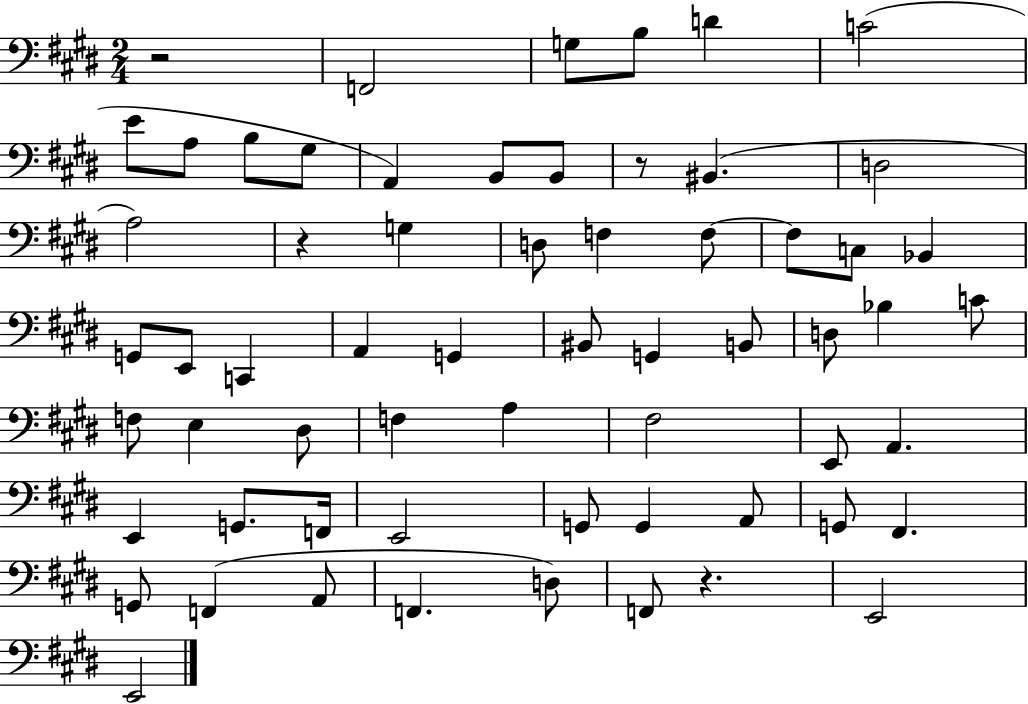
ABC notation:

X:1
T:
M:2/4
L:1/8
K:E clef=bass
z4 | =F,,4 | =G, B, =D2 | (=C4 |
E A, B, G, | A,,2) B,, B,, | z (^B,,3 | =D,4 |
A,4) | z2 =G,2 | =D, =F,2 =F,- | =F, =C, _B,,2 |
=G,, E,, =C,,2 | A,,2 =G,,2 | ^B,, =G,,2 =B,, | =D, _B,2 =C |
=F, E,2 D, | =F,2 A,2 | F,4 | E,, A,,3 |
E,,2 =G,,3/2 =F,,/2 | E,,4 | =G,, =G,,2 A,, | =G,, F,,3 |
=G,, (=F,,2 A,, | =F,,3 =D,) | =F,, z3 | E,,4 |
E,,4 |]